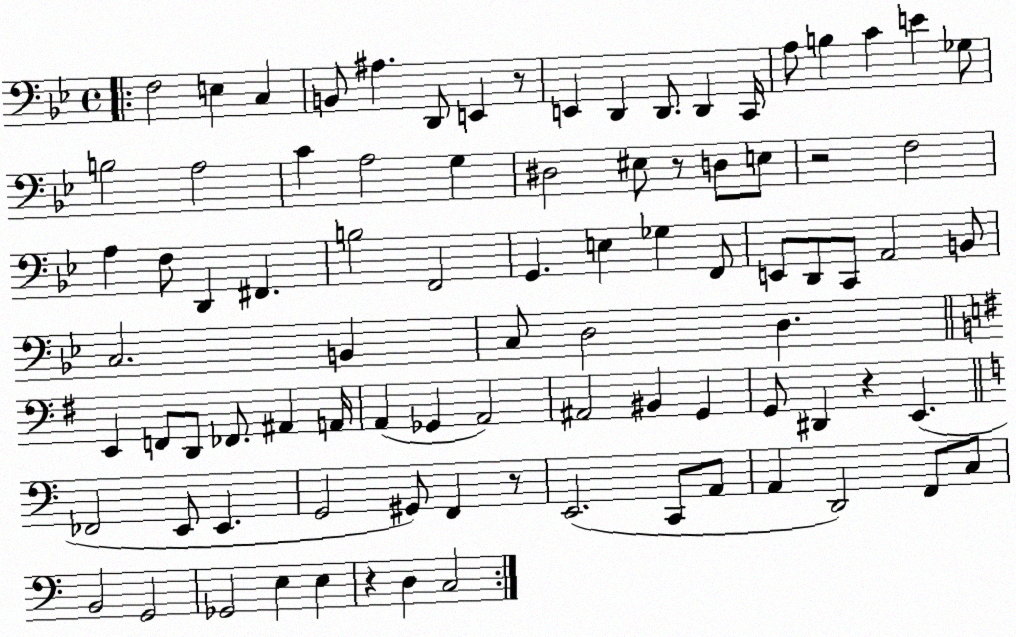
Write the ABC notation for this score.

X:1
T:
M:C
L:1/8
K:Bb clef=bass
|: F,4 =E,2 C,2 | =B,, ^A,3 D,, =E,,2 z | =E,,2 D,,2 D,,3/2 D,,2 C,,/2 | A, =B,2 C2 =E2 _G, |
=B,4 A,4 | C2 A,4 G,2 | ^D,4 ^E, z =D, =E, | z4 F,4 |
A,2 F, D,,2 ^F,,3 | =B,4 F,,4 | G,,3 =E,2 _G,2 F,, | =E,, D,, C,, A,,4 =B,, |
C,6 =B,,2 | C, D,4 D,3 ||
K:Em clef=bass
E,,2 =F,, D,, _F,,3/2 ^A,,2 =A,,/2 | (A,,2 _G,,2 A,,4) | ^A,,4 ^B,,2 G,,2 | G,, ^D,,2 z2 (E,,3 ||
K:C clef=bass
_F,,4 E,, E,,3 | G,,4 ^G,,) F,,2 z | (E,,6 C,, A,, | A,,2 D,,4) F,, C, |
B,,4 G,,4 | _G,,4 E,2 E,2 | z2 D,2 C,4 :|